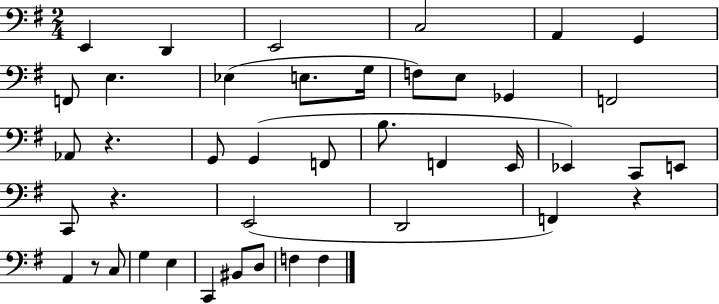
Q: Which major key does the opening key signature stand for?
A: G major